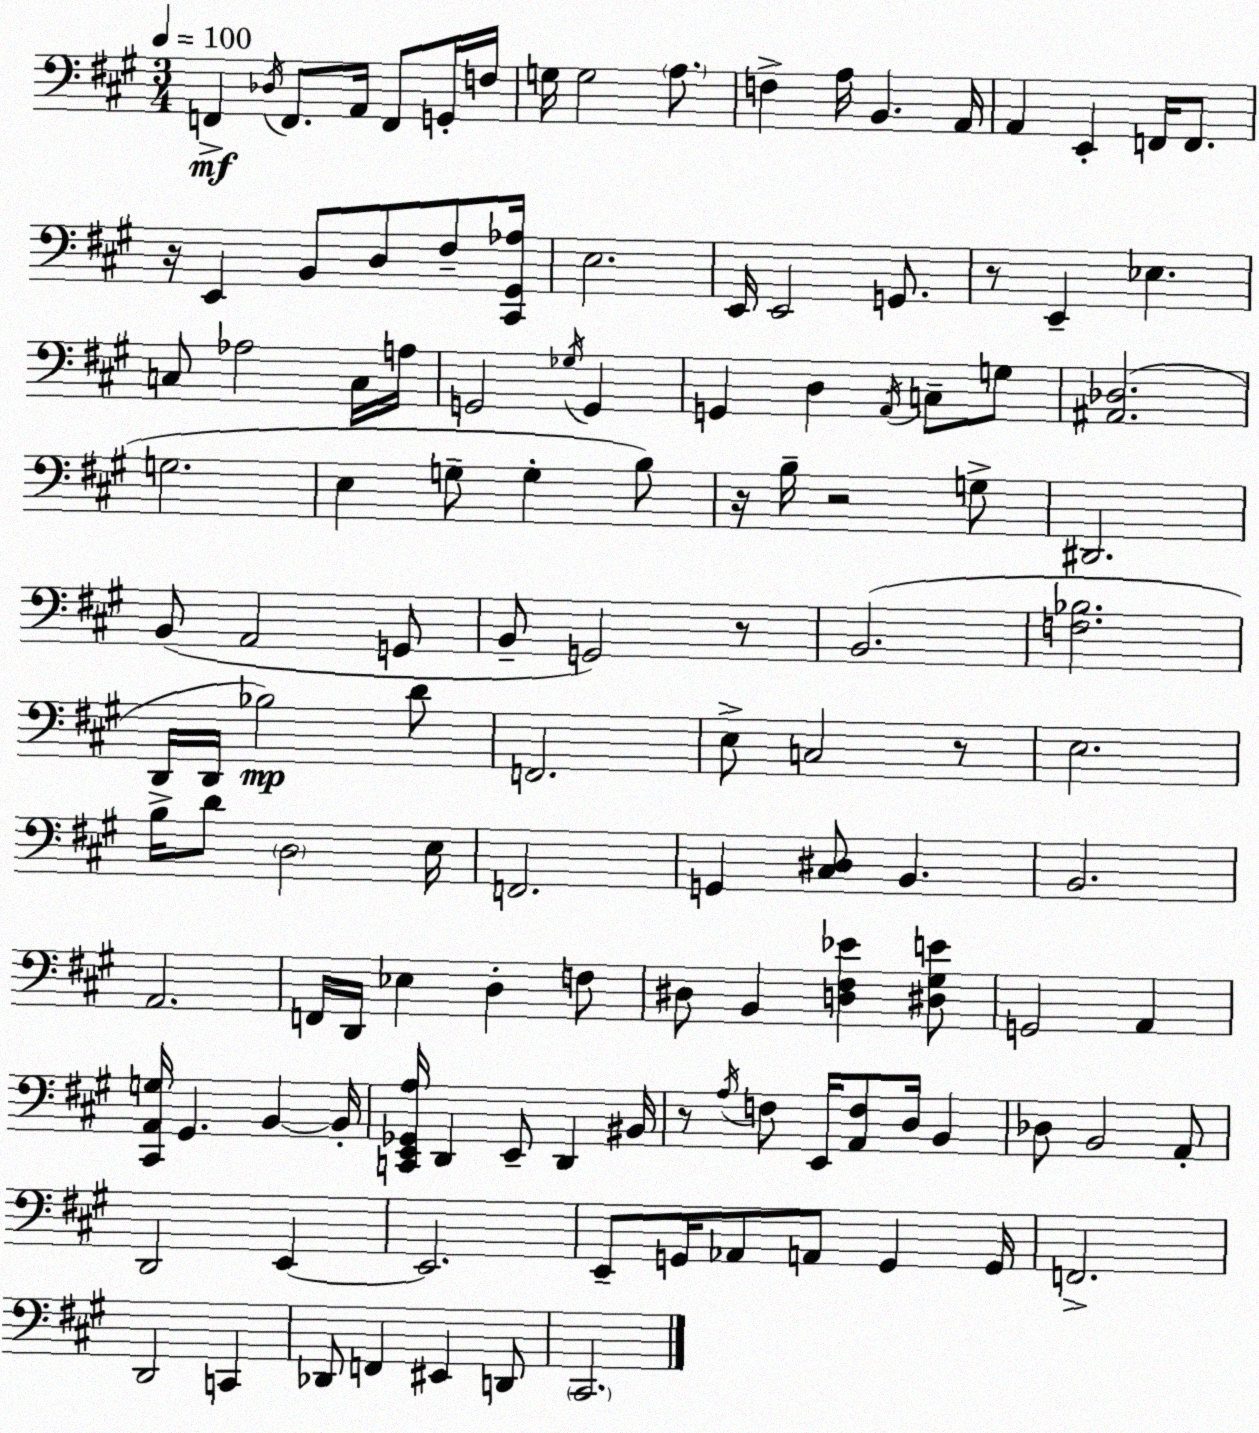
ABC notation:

X:1
T:
M:3/4
L:1/8
Q:1/4=100
K:A clef=bass
!mf!!accent!=F,,2 {/_D,/2} =F,,3/2 A,,/2 =F,, .=G,,/2 =F,/2 | =G,/2 =G,4 A,3/2 | !accent!=F,2 A,/2 B,,3 A,,/2 | A,,2 .E,,2 =F,,/2 =F,,3/2 |
z/2 E,,2 B,, D, !tenuto!F, [C,,G,,_A,]/2 | E,6 | E,,/2 E,,4 =G,,3/2 | z !tenuto!E,,2 _E,3 |
=C, _A,4 =C,/2 =A,/2 | =G,,4 {/_G,/2} =G,,2 | =G,,2 D,2 {/A,,/2} !tenuto!=C, =G, | ([^A,,_D,]6 |
=G,6 | E,2 !tenuto!=G, .=G,2 B,) | z/2 !tenuto!B,/2 z4 !accent!=G, | ^D,,6 |
(B,, A,,4 =G,, | !tenuto!B,, =G,,4) z | (B,,6 | [=F,_B,]6 |
D,,/2 D,,/2 !mp!_B,4) D | =F,,6 | !accent!E, =C,4 z | E,6 |
!accent!B,/2 D D,4 E,/2 | =F,,6 | =G,,2 [C,^D,] B,,3 | B,,6 |
A,,6 | =F,,/2 D,,/2 _E,2 .D,2 =F, | ^D, B,,2 [=D,F,_E]2 [^D,G,=E] | =G,,4 A,,2 |
[C,,A,,=G,]/2 ^G,,3 B,,2- .B,,/2 | [=C,,E,,_G,,A,]/2 D,,2 !tenuto!E,, D,,2 ^B,,/2 | z {/A,/2} =F, E,,/2 [A,,=F,] D,/2 B,,2 | _D, B,,4 .A,, |
D,,4 E,,2- | E,,6 | !tenuto!E,, =G,,/2 _A,, =A,, =G,,2 =G,,/2 | !accent!=F,,6 |
D,,4 =C,,2 | _D,, =F,,2 ^E,,2 =D,, | C,,6 |]